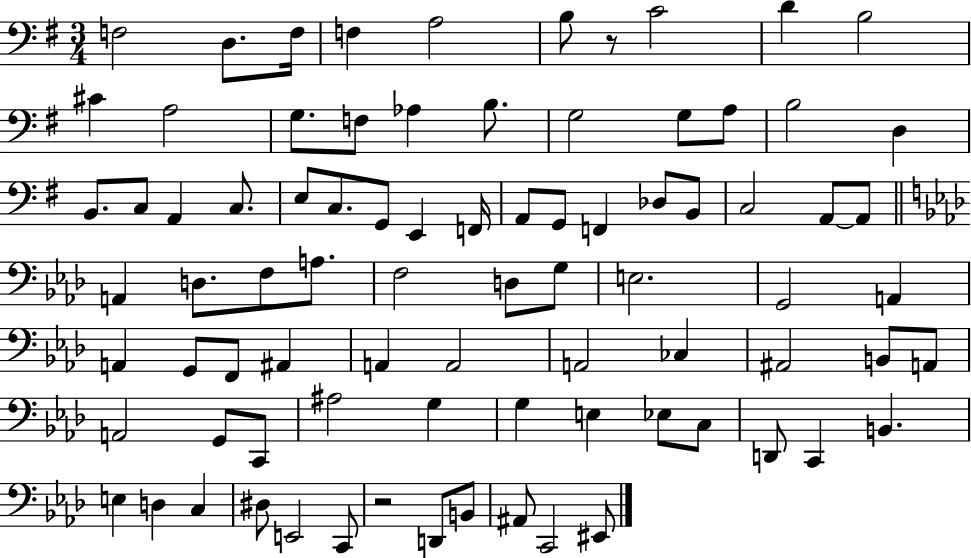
F3/h D3/e. F3/s F3/q A3/h B3/e R/e C4/h D4/q B3/h C#4/q A3/h G3/e. F3/e Ab3/q B3/e. G3/h G3/e A3/e B3/h D3/q B2/e. C3/e A2/q C3/e. E3/e C3/e. G2/e E2/q F2/s A2/e G2/e F2/q Db3/e B2/e C3/h A2/e A2/e A2/q D3/e. F3/e A3/e. F3/h D3/e G3/e E3/h. G2/h A2/q A2/q G2/e F2/e A#2/q A2/q A2/h A2/h Cb3/q A#2/h B2/e A2/e A2/h G2/e C2/e A#3/h G3/q G3/q E3/q Eb3/e C3/e D2/e C2/q B2/q. E3/q D3/q C3/q D#3/e E2/h C2/e R/h D2/e B2/e A#2/e C2/h E#2/e